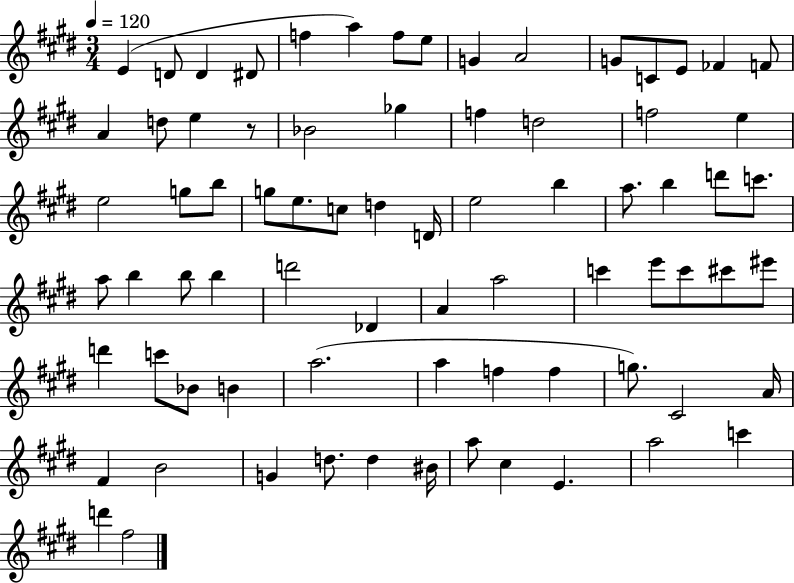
{
  \clef treble
  \numericTimeSignature
  \time 3/4
  \key e \major
  \tempo 4 = 120
  e'4( d'8 d'4 dis'8 | f''4 a''4) f''8 e''8 | g'4 a'2 | g'8 c'8 e'8 fes'4 f'8 | \break a'4 d''8 e''4 r8 | bes'2 ges''4 | f''4 d''2 | f''2 e''4 | \break e''2 g''8 b''8 | g''8 e''8. c''8 d''4 d'16 | e''2 b''4 | a''8. b''4 d'''8 c'''8. | \break a''8 b''4 b''8 b''4 | d'''2 des'4 | a'4 a''2 | c'''4 e'''8 c'''8 cis'''8 eis'''8 | \break d'''4 c'''8 bes'8 b'4 | a''2.( | a''4 f''4 f''4 | g''8.) cis'2 a'16 | \break fis'4 b'2 | g'4 d''8. d''4 bis'16 | a''8 cis''4 e'4. | a''2 c'''4 | \break d'''4 fis''2 | \bar "|."
}